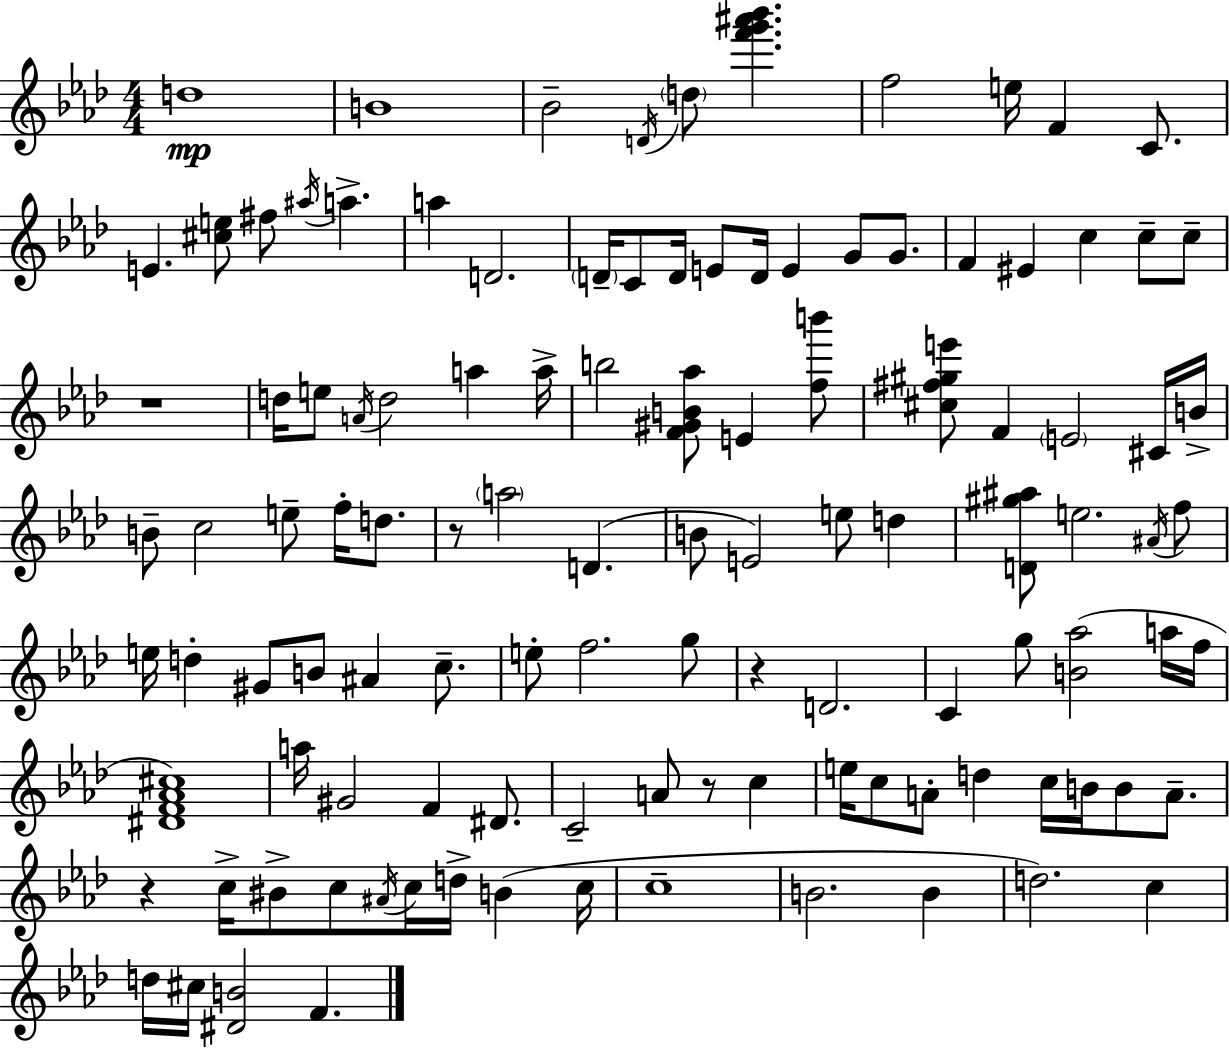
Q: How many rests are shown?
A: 5